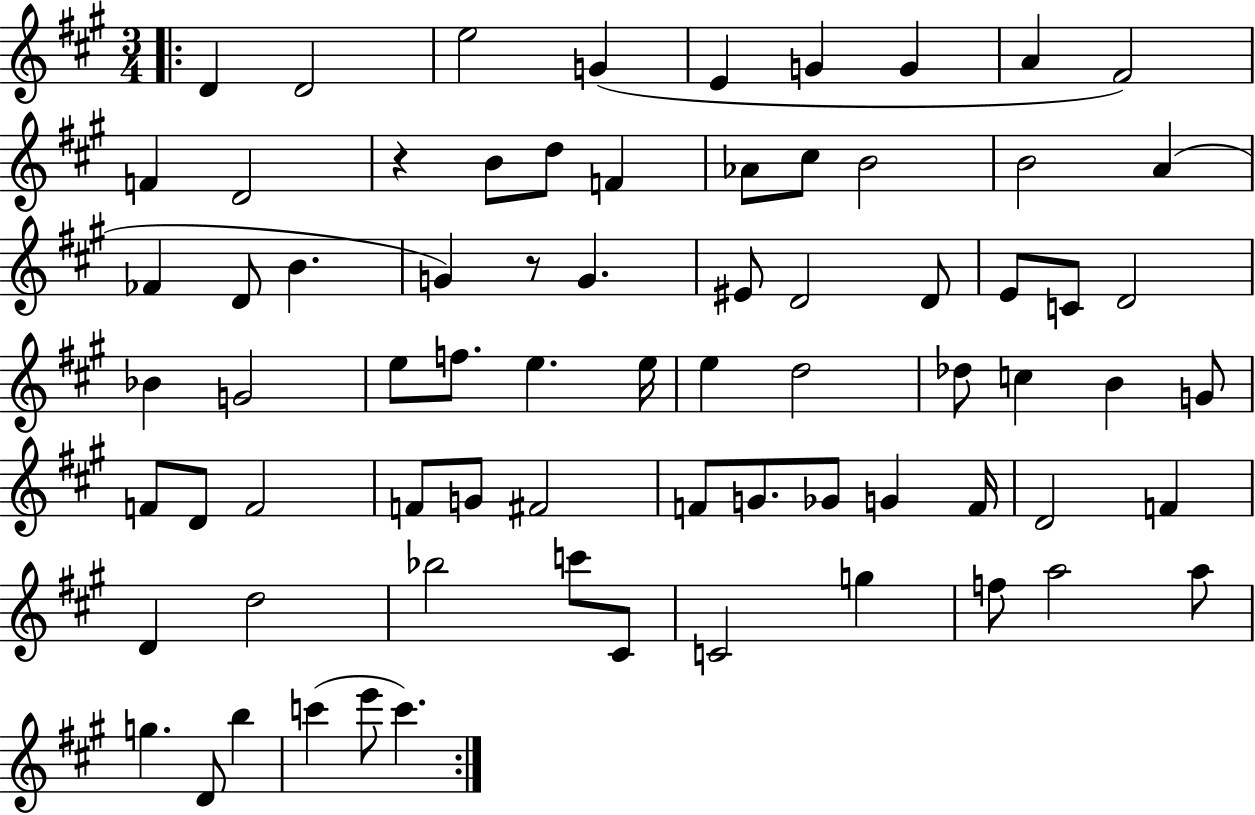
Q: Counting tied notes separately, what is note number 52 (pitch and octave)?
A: G4